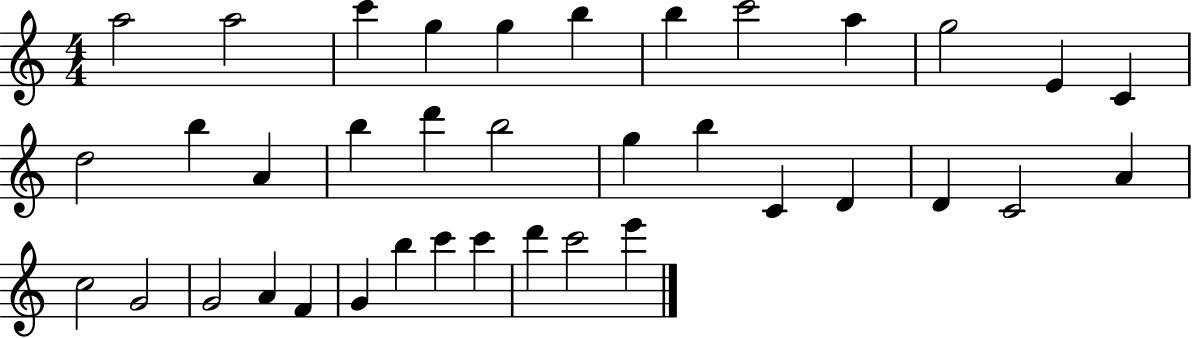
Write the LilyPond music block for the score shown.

{
  \clef treble
  \numericTimeSignature
  \time 4/4
  \key c \major
  a''2 a''2 | c'''4 g''4 g''4 b''4 | b''4 c'''2 a''4 | g''2 e'4 c'4 | \break d''2 b''4 a'4 | b''4 d'''4 b''2 | g''4 b''4 c'4 d'4 | d'4 c'2 a'4 | \break c''2 g'2 | g'2 a'4 f'4 | g'4 b''4 c'''4 c'''4 | d'''4 c'''2 e'''4 | \break \bar "|."
}